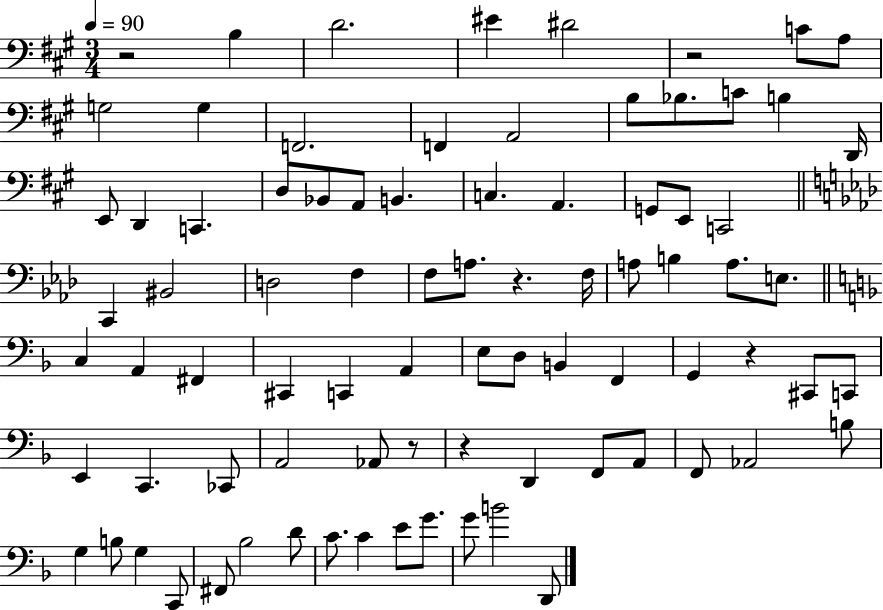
{
  \clef bass
  \numericTimeSignature
  \time 3/4
  \key a \major
  \tempo 4 = 90
  r2 b4 | d'2. | eis'4 dis'2 | r2 c'8 a8 | \break g2 g4 | f,2. | f,4 a,2 | b8 bes8. c'8 b4 d,16 | \break e,8 d,4 c,4. | d8 bes,8 a,8 b,4. | c4. a,4. | g,8 e,8 c,2 | \break \bar "||" \break \key f \minor c,4 bis,2 | d2 f4 | f8 a8. r4. f16 | a8 b4 a8. e8. | \break \bar "||" \break \key d \minor c4 a,4 fis,4 | cis,4 c,4 a,4 | e8 d8 b,4 f,4 | g,4 r4 cis,8 c,8 | \break e,4 c,4. ces,8 | a,2 aes,8 r8 | r4 d,4 f,8 a,8 | f,8 aes,2 b8 | \break g4 b8 g4 c,8 | fis,8 bes2 d'8 | c'8. c'4 e'8 g'8. | g'8 b'2 d,8 | \break \bar "|."
}